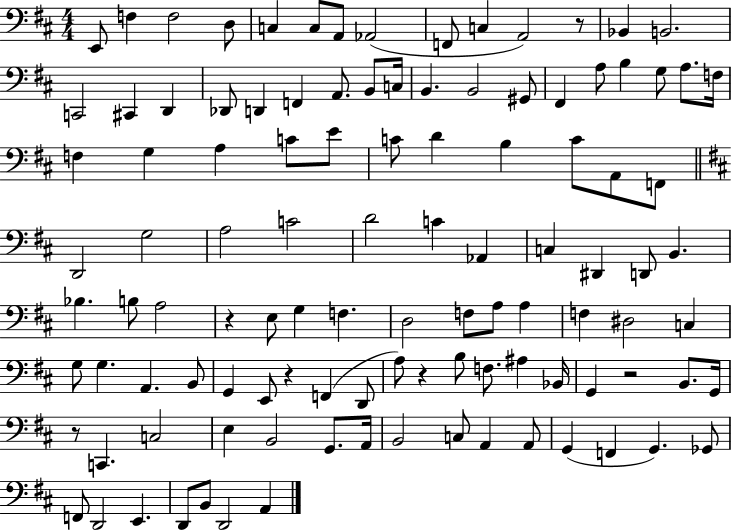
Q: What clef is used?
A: bass